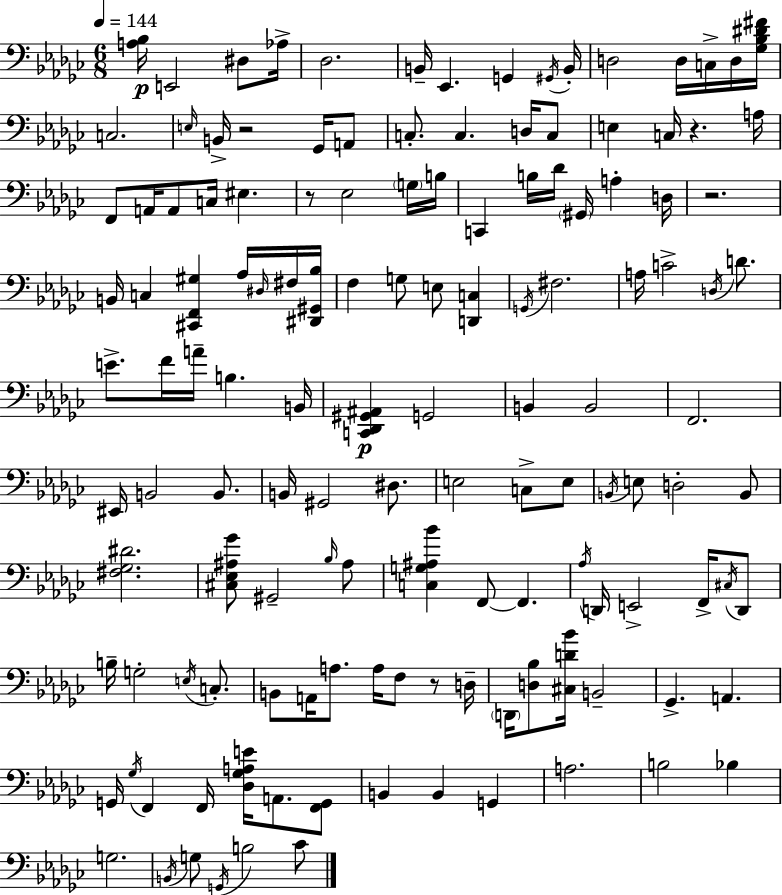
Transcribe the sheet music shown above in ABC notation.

X:1
T:
M:6/8
L:1/8
Q:1/4=144
K:Ebm clef=bass
!p![=A,B,]/2 =E,,4 ^D, !accent!_A,/2 | D,6 | !tenuto!=B,,/2 E,,3 =G,,2 {/^G,,/2} .=B,,/2 | =D,4 =D,/2 !accent!=C,/2 =D,/2 [G,B,^D^F]/2 |
=C,6 | {=E,/2} !accent!=B,,/2 z4 G,,/2 =A,, | .=C,3/2 =C,3 =D,/2 =C, | =E,2 =C,/2 z3 =A,/2 |
F,, =A,,/2 =A,, =C,/2 ^E,3 | z E,4 =G,/2 =B,/2 | =C,,2 =B,/2 D/2 ^G,,/2 .=A,2 =D,/2 | z6 |
=B,,/2 =C,2 [^C,,F,,^G,]2 A,/2 {^D,/2} ^F,/2 [^D,,^G,,_B,]/2 | F,2 =G, =E, [=D,,=C,]2 | {/=G,,/2} ^F,6 | =A,/2 !accent!=C4 {/=D,/2} =D3/2 |
!accent!=E3/2 F/2 !tenuto!=A/2 =B,3 =B,,/2 | !p![=C,,D,,^G,,^A,,]2 =G,,4 | =B,,2 =B,,4 | F,,6 |
^E,,/2 =B,,4 =B,,3/2 | =B,,/2 ^G,,4 ^D,3/2 | =E,4 !accent!=C, =E, | {/=B,,/2} =E, .=D,4 =B,, |
[^F,G,^D]6 | [^C,E,^A,G] !tenuto!^G,,4 {B,/2} ^A, | [=C,=G,^A,B]2 F,,- F,,3 | {/A,/2} =D,,/2 !accent!=E,,4 !accent!F,,/2 {/^C,/2} =D,, |
!tenuto!=B,/2 .=G,4 {/=E,/2} .=C,3/2 | =B,, =A,,/2 =A,3/2 =A,/2 F, z !tenuto!=D,/2 | =D,,/2 [=D,B,] [^C,=DB]/2 !tenuto!=B,,4 | !accent!G,,3 =A,,3 |
=G,,/2 {/_G,/2} F,,2 F,,/2 [D,_G,=A,=E]/2 =A,,3/2 [F,,=G,,] | =B,,2 =B,,2 =G,,2 | =A,6 | =B,4 _B,2 |
=G,6 | {/=B,,/2} =G, {/=G,,/2} =B,4 C |]